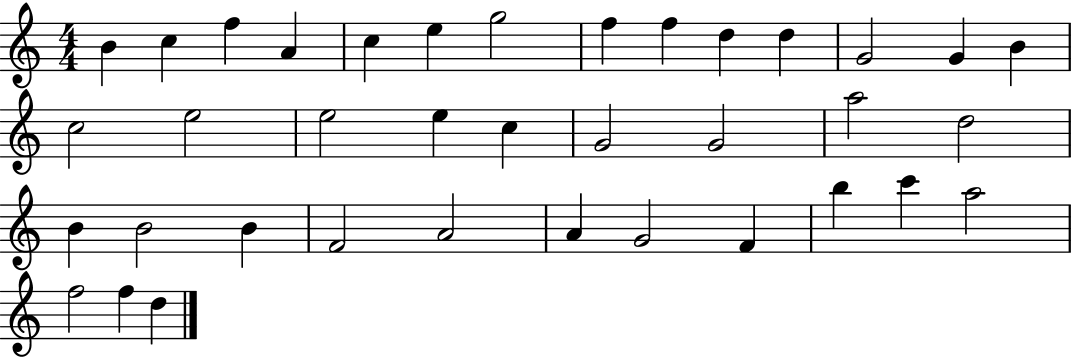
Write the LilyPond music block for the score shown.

{
  \clef treble
  \numericTimeSignature
  \time 4/4
  \key c \major
  b'4 c''4 f''4 a'4 | c''4 e''4 g''2 | f''4 f''4 d''4 d''4 | g'2 g'4 b'4 | \break c''2 e''2 | e''2 e''4 c''4 | g'2 g'2 | a''2 d''2 | \break b'4 b'2 b'4 | f'2 a'2 | a'4 g'2 f'4 | b''4 c'''4 a''2 | \break f''2 f''4 d''4 | \bar "|."
}